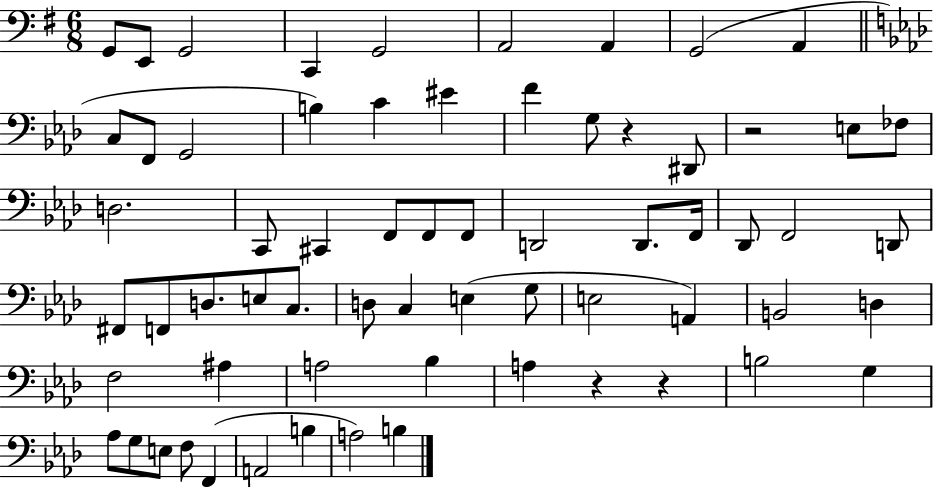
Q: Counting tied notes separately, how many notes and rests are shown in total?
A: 65